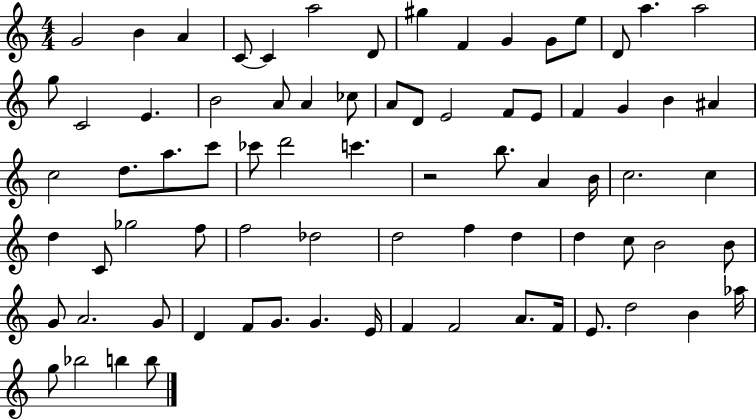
G4/h B4/q A4/q C4/e C4/q A5/h D4/e G#5/q F4/q G4/q G4/e E5/e D4/e A5/q. A5/h G5/e C4/h E4/q. B4/h A4/e A4/q Cb5/e A4/e D4/e E4/h F4/e E4/e F4/q G4/q B4/q A#4/q C5/h D5/e. A5/e. C6/e Cb6/e D6/h C6/q. R/h B5/e. A4/q B4/s C5/h. C5/q D5/q C4/e Gb5/h F5/e F5/h Db5/h D5/h F5/q D5/q D5/q C5/e B4/h B4/e G4/e A4/h. G4/e D4/q F4/e G4/e. G4/q. E4/s F4/q F4/h A4/e. F4/s E4/e. D5/h B4/q Ab5/s G5/e Bb5/h B5/q B5/e